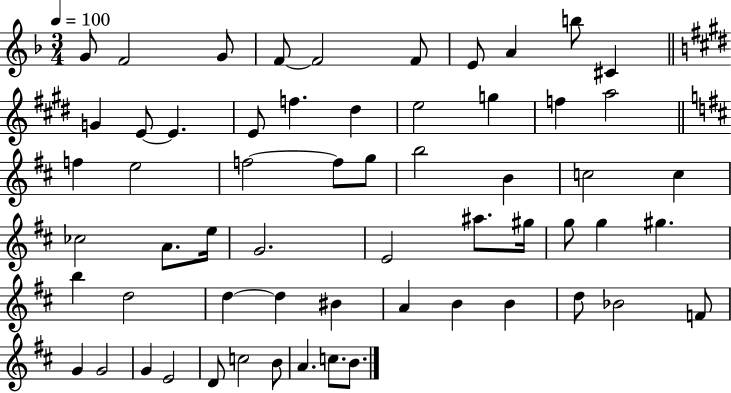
G4/e F4/h G4/e F4/e F4/h F4/e E4/e A4/q B5/e C#4/q G4/q E4/e E4/q. E4/e F5/q. D#5/q E5/h G5/q F5/q A5/h F5/q E5/h F5/h F5/e G5/e B5/h B4/q C5/h C5/q Cb5/h A4/e. E5/s G4/h. E4/h A#5/e. G#5/s G5/e G5/q G#5/q. B5/q D5/h D5/q D5/q B#4/q A4/q B4/q B4/q D5/e Bb4/h F4/e G4/q G4/h G4/q E4/h D4/e C5/h B4/e A4/q. C5/e. B4/e.